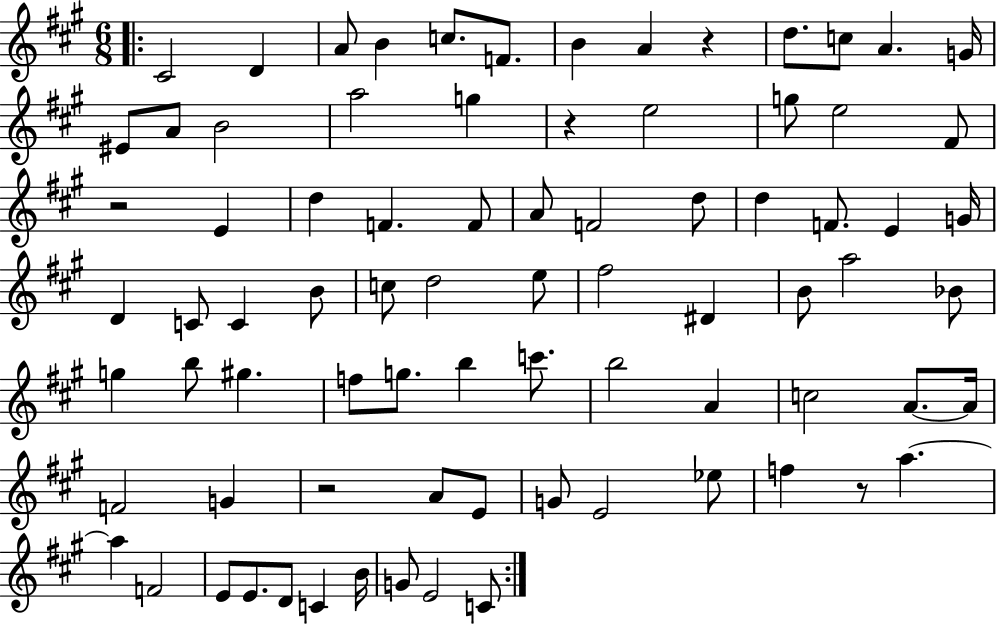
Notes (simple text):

C#4/h D4/q A4/e B4/q C5/e. F4/e. B4/q A4/q R/q D5/e. C5/e A4/q. G4/s E#4/e A4/e B4/h A5/h G5/q R/q E5/h G5/e E5/h F#4/e R/h E4/q D5/q F4/q. F4/e A4/e F4/h D5/e D5/q F4/e. E4/q G4/s D4/q C4/e C4/q B4/e C5/e D5/h E5/e F#5/h D#4/q B4/e A5/h Bb4/e G5/q B5/e G#5/q. F5/e G5/e. B5/q C6/e. B5/h A4/q C5/h A4/e. A4/s F4/h G4/q R/h A4/e E4/e G4/e E4/h Eb5/e F5/q R/e A5/q. A5/q F4/h E4/e E4/e. D4/e C4/q B4/s G4/e E4/h C4/e